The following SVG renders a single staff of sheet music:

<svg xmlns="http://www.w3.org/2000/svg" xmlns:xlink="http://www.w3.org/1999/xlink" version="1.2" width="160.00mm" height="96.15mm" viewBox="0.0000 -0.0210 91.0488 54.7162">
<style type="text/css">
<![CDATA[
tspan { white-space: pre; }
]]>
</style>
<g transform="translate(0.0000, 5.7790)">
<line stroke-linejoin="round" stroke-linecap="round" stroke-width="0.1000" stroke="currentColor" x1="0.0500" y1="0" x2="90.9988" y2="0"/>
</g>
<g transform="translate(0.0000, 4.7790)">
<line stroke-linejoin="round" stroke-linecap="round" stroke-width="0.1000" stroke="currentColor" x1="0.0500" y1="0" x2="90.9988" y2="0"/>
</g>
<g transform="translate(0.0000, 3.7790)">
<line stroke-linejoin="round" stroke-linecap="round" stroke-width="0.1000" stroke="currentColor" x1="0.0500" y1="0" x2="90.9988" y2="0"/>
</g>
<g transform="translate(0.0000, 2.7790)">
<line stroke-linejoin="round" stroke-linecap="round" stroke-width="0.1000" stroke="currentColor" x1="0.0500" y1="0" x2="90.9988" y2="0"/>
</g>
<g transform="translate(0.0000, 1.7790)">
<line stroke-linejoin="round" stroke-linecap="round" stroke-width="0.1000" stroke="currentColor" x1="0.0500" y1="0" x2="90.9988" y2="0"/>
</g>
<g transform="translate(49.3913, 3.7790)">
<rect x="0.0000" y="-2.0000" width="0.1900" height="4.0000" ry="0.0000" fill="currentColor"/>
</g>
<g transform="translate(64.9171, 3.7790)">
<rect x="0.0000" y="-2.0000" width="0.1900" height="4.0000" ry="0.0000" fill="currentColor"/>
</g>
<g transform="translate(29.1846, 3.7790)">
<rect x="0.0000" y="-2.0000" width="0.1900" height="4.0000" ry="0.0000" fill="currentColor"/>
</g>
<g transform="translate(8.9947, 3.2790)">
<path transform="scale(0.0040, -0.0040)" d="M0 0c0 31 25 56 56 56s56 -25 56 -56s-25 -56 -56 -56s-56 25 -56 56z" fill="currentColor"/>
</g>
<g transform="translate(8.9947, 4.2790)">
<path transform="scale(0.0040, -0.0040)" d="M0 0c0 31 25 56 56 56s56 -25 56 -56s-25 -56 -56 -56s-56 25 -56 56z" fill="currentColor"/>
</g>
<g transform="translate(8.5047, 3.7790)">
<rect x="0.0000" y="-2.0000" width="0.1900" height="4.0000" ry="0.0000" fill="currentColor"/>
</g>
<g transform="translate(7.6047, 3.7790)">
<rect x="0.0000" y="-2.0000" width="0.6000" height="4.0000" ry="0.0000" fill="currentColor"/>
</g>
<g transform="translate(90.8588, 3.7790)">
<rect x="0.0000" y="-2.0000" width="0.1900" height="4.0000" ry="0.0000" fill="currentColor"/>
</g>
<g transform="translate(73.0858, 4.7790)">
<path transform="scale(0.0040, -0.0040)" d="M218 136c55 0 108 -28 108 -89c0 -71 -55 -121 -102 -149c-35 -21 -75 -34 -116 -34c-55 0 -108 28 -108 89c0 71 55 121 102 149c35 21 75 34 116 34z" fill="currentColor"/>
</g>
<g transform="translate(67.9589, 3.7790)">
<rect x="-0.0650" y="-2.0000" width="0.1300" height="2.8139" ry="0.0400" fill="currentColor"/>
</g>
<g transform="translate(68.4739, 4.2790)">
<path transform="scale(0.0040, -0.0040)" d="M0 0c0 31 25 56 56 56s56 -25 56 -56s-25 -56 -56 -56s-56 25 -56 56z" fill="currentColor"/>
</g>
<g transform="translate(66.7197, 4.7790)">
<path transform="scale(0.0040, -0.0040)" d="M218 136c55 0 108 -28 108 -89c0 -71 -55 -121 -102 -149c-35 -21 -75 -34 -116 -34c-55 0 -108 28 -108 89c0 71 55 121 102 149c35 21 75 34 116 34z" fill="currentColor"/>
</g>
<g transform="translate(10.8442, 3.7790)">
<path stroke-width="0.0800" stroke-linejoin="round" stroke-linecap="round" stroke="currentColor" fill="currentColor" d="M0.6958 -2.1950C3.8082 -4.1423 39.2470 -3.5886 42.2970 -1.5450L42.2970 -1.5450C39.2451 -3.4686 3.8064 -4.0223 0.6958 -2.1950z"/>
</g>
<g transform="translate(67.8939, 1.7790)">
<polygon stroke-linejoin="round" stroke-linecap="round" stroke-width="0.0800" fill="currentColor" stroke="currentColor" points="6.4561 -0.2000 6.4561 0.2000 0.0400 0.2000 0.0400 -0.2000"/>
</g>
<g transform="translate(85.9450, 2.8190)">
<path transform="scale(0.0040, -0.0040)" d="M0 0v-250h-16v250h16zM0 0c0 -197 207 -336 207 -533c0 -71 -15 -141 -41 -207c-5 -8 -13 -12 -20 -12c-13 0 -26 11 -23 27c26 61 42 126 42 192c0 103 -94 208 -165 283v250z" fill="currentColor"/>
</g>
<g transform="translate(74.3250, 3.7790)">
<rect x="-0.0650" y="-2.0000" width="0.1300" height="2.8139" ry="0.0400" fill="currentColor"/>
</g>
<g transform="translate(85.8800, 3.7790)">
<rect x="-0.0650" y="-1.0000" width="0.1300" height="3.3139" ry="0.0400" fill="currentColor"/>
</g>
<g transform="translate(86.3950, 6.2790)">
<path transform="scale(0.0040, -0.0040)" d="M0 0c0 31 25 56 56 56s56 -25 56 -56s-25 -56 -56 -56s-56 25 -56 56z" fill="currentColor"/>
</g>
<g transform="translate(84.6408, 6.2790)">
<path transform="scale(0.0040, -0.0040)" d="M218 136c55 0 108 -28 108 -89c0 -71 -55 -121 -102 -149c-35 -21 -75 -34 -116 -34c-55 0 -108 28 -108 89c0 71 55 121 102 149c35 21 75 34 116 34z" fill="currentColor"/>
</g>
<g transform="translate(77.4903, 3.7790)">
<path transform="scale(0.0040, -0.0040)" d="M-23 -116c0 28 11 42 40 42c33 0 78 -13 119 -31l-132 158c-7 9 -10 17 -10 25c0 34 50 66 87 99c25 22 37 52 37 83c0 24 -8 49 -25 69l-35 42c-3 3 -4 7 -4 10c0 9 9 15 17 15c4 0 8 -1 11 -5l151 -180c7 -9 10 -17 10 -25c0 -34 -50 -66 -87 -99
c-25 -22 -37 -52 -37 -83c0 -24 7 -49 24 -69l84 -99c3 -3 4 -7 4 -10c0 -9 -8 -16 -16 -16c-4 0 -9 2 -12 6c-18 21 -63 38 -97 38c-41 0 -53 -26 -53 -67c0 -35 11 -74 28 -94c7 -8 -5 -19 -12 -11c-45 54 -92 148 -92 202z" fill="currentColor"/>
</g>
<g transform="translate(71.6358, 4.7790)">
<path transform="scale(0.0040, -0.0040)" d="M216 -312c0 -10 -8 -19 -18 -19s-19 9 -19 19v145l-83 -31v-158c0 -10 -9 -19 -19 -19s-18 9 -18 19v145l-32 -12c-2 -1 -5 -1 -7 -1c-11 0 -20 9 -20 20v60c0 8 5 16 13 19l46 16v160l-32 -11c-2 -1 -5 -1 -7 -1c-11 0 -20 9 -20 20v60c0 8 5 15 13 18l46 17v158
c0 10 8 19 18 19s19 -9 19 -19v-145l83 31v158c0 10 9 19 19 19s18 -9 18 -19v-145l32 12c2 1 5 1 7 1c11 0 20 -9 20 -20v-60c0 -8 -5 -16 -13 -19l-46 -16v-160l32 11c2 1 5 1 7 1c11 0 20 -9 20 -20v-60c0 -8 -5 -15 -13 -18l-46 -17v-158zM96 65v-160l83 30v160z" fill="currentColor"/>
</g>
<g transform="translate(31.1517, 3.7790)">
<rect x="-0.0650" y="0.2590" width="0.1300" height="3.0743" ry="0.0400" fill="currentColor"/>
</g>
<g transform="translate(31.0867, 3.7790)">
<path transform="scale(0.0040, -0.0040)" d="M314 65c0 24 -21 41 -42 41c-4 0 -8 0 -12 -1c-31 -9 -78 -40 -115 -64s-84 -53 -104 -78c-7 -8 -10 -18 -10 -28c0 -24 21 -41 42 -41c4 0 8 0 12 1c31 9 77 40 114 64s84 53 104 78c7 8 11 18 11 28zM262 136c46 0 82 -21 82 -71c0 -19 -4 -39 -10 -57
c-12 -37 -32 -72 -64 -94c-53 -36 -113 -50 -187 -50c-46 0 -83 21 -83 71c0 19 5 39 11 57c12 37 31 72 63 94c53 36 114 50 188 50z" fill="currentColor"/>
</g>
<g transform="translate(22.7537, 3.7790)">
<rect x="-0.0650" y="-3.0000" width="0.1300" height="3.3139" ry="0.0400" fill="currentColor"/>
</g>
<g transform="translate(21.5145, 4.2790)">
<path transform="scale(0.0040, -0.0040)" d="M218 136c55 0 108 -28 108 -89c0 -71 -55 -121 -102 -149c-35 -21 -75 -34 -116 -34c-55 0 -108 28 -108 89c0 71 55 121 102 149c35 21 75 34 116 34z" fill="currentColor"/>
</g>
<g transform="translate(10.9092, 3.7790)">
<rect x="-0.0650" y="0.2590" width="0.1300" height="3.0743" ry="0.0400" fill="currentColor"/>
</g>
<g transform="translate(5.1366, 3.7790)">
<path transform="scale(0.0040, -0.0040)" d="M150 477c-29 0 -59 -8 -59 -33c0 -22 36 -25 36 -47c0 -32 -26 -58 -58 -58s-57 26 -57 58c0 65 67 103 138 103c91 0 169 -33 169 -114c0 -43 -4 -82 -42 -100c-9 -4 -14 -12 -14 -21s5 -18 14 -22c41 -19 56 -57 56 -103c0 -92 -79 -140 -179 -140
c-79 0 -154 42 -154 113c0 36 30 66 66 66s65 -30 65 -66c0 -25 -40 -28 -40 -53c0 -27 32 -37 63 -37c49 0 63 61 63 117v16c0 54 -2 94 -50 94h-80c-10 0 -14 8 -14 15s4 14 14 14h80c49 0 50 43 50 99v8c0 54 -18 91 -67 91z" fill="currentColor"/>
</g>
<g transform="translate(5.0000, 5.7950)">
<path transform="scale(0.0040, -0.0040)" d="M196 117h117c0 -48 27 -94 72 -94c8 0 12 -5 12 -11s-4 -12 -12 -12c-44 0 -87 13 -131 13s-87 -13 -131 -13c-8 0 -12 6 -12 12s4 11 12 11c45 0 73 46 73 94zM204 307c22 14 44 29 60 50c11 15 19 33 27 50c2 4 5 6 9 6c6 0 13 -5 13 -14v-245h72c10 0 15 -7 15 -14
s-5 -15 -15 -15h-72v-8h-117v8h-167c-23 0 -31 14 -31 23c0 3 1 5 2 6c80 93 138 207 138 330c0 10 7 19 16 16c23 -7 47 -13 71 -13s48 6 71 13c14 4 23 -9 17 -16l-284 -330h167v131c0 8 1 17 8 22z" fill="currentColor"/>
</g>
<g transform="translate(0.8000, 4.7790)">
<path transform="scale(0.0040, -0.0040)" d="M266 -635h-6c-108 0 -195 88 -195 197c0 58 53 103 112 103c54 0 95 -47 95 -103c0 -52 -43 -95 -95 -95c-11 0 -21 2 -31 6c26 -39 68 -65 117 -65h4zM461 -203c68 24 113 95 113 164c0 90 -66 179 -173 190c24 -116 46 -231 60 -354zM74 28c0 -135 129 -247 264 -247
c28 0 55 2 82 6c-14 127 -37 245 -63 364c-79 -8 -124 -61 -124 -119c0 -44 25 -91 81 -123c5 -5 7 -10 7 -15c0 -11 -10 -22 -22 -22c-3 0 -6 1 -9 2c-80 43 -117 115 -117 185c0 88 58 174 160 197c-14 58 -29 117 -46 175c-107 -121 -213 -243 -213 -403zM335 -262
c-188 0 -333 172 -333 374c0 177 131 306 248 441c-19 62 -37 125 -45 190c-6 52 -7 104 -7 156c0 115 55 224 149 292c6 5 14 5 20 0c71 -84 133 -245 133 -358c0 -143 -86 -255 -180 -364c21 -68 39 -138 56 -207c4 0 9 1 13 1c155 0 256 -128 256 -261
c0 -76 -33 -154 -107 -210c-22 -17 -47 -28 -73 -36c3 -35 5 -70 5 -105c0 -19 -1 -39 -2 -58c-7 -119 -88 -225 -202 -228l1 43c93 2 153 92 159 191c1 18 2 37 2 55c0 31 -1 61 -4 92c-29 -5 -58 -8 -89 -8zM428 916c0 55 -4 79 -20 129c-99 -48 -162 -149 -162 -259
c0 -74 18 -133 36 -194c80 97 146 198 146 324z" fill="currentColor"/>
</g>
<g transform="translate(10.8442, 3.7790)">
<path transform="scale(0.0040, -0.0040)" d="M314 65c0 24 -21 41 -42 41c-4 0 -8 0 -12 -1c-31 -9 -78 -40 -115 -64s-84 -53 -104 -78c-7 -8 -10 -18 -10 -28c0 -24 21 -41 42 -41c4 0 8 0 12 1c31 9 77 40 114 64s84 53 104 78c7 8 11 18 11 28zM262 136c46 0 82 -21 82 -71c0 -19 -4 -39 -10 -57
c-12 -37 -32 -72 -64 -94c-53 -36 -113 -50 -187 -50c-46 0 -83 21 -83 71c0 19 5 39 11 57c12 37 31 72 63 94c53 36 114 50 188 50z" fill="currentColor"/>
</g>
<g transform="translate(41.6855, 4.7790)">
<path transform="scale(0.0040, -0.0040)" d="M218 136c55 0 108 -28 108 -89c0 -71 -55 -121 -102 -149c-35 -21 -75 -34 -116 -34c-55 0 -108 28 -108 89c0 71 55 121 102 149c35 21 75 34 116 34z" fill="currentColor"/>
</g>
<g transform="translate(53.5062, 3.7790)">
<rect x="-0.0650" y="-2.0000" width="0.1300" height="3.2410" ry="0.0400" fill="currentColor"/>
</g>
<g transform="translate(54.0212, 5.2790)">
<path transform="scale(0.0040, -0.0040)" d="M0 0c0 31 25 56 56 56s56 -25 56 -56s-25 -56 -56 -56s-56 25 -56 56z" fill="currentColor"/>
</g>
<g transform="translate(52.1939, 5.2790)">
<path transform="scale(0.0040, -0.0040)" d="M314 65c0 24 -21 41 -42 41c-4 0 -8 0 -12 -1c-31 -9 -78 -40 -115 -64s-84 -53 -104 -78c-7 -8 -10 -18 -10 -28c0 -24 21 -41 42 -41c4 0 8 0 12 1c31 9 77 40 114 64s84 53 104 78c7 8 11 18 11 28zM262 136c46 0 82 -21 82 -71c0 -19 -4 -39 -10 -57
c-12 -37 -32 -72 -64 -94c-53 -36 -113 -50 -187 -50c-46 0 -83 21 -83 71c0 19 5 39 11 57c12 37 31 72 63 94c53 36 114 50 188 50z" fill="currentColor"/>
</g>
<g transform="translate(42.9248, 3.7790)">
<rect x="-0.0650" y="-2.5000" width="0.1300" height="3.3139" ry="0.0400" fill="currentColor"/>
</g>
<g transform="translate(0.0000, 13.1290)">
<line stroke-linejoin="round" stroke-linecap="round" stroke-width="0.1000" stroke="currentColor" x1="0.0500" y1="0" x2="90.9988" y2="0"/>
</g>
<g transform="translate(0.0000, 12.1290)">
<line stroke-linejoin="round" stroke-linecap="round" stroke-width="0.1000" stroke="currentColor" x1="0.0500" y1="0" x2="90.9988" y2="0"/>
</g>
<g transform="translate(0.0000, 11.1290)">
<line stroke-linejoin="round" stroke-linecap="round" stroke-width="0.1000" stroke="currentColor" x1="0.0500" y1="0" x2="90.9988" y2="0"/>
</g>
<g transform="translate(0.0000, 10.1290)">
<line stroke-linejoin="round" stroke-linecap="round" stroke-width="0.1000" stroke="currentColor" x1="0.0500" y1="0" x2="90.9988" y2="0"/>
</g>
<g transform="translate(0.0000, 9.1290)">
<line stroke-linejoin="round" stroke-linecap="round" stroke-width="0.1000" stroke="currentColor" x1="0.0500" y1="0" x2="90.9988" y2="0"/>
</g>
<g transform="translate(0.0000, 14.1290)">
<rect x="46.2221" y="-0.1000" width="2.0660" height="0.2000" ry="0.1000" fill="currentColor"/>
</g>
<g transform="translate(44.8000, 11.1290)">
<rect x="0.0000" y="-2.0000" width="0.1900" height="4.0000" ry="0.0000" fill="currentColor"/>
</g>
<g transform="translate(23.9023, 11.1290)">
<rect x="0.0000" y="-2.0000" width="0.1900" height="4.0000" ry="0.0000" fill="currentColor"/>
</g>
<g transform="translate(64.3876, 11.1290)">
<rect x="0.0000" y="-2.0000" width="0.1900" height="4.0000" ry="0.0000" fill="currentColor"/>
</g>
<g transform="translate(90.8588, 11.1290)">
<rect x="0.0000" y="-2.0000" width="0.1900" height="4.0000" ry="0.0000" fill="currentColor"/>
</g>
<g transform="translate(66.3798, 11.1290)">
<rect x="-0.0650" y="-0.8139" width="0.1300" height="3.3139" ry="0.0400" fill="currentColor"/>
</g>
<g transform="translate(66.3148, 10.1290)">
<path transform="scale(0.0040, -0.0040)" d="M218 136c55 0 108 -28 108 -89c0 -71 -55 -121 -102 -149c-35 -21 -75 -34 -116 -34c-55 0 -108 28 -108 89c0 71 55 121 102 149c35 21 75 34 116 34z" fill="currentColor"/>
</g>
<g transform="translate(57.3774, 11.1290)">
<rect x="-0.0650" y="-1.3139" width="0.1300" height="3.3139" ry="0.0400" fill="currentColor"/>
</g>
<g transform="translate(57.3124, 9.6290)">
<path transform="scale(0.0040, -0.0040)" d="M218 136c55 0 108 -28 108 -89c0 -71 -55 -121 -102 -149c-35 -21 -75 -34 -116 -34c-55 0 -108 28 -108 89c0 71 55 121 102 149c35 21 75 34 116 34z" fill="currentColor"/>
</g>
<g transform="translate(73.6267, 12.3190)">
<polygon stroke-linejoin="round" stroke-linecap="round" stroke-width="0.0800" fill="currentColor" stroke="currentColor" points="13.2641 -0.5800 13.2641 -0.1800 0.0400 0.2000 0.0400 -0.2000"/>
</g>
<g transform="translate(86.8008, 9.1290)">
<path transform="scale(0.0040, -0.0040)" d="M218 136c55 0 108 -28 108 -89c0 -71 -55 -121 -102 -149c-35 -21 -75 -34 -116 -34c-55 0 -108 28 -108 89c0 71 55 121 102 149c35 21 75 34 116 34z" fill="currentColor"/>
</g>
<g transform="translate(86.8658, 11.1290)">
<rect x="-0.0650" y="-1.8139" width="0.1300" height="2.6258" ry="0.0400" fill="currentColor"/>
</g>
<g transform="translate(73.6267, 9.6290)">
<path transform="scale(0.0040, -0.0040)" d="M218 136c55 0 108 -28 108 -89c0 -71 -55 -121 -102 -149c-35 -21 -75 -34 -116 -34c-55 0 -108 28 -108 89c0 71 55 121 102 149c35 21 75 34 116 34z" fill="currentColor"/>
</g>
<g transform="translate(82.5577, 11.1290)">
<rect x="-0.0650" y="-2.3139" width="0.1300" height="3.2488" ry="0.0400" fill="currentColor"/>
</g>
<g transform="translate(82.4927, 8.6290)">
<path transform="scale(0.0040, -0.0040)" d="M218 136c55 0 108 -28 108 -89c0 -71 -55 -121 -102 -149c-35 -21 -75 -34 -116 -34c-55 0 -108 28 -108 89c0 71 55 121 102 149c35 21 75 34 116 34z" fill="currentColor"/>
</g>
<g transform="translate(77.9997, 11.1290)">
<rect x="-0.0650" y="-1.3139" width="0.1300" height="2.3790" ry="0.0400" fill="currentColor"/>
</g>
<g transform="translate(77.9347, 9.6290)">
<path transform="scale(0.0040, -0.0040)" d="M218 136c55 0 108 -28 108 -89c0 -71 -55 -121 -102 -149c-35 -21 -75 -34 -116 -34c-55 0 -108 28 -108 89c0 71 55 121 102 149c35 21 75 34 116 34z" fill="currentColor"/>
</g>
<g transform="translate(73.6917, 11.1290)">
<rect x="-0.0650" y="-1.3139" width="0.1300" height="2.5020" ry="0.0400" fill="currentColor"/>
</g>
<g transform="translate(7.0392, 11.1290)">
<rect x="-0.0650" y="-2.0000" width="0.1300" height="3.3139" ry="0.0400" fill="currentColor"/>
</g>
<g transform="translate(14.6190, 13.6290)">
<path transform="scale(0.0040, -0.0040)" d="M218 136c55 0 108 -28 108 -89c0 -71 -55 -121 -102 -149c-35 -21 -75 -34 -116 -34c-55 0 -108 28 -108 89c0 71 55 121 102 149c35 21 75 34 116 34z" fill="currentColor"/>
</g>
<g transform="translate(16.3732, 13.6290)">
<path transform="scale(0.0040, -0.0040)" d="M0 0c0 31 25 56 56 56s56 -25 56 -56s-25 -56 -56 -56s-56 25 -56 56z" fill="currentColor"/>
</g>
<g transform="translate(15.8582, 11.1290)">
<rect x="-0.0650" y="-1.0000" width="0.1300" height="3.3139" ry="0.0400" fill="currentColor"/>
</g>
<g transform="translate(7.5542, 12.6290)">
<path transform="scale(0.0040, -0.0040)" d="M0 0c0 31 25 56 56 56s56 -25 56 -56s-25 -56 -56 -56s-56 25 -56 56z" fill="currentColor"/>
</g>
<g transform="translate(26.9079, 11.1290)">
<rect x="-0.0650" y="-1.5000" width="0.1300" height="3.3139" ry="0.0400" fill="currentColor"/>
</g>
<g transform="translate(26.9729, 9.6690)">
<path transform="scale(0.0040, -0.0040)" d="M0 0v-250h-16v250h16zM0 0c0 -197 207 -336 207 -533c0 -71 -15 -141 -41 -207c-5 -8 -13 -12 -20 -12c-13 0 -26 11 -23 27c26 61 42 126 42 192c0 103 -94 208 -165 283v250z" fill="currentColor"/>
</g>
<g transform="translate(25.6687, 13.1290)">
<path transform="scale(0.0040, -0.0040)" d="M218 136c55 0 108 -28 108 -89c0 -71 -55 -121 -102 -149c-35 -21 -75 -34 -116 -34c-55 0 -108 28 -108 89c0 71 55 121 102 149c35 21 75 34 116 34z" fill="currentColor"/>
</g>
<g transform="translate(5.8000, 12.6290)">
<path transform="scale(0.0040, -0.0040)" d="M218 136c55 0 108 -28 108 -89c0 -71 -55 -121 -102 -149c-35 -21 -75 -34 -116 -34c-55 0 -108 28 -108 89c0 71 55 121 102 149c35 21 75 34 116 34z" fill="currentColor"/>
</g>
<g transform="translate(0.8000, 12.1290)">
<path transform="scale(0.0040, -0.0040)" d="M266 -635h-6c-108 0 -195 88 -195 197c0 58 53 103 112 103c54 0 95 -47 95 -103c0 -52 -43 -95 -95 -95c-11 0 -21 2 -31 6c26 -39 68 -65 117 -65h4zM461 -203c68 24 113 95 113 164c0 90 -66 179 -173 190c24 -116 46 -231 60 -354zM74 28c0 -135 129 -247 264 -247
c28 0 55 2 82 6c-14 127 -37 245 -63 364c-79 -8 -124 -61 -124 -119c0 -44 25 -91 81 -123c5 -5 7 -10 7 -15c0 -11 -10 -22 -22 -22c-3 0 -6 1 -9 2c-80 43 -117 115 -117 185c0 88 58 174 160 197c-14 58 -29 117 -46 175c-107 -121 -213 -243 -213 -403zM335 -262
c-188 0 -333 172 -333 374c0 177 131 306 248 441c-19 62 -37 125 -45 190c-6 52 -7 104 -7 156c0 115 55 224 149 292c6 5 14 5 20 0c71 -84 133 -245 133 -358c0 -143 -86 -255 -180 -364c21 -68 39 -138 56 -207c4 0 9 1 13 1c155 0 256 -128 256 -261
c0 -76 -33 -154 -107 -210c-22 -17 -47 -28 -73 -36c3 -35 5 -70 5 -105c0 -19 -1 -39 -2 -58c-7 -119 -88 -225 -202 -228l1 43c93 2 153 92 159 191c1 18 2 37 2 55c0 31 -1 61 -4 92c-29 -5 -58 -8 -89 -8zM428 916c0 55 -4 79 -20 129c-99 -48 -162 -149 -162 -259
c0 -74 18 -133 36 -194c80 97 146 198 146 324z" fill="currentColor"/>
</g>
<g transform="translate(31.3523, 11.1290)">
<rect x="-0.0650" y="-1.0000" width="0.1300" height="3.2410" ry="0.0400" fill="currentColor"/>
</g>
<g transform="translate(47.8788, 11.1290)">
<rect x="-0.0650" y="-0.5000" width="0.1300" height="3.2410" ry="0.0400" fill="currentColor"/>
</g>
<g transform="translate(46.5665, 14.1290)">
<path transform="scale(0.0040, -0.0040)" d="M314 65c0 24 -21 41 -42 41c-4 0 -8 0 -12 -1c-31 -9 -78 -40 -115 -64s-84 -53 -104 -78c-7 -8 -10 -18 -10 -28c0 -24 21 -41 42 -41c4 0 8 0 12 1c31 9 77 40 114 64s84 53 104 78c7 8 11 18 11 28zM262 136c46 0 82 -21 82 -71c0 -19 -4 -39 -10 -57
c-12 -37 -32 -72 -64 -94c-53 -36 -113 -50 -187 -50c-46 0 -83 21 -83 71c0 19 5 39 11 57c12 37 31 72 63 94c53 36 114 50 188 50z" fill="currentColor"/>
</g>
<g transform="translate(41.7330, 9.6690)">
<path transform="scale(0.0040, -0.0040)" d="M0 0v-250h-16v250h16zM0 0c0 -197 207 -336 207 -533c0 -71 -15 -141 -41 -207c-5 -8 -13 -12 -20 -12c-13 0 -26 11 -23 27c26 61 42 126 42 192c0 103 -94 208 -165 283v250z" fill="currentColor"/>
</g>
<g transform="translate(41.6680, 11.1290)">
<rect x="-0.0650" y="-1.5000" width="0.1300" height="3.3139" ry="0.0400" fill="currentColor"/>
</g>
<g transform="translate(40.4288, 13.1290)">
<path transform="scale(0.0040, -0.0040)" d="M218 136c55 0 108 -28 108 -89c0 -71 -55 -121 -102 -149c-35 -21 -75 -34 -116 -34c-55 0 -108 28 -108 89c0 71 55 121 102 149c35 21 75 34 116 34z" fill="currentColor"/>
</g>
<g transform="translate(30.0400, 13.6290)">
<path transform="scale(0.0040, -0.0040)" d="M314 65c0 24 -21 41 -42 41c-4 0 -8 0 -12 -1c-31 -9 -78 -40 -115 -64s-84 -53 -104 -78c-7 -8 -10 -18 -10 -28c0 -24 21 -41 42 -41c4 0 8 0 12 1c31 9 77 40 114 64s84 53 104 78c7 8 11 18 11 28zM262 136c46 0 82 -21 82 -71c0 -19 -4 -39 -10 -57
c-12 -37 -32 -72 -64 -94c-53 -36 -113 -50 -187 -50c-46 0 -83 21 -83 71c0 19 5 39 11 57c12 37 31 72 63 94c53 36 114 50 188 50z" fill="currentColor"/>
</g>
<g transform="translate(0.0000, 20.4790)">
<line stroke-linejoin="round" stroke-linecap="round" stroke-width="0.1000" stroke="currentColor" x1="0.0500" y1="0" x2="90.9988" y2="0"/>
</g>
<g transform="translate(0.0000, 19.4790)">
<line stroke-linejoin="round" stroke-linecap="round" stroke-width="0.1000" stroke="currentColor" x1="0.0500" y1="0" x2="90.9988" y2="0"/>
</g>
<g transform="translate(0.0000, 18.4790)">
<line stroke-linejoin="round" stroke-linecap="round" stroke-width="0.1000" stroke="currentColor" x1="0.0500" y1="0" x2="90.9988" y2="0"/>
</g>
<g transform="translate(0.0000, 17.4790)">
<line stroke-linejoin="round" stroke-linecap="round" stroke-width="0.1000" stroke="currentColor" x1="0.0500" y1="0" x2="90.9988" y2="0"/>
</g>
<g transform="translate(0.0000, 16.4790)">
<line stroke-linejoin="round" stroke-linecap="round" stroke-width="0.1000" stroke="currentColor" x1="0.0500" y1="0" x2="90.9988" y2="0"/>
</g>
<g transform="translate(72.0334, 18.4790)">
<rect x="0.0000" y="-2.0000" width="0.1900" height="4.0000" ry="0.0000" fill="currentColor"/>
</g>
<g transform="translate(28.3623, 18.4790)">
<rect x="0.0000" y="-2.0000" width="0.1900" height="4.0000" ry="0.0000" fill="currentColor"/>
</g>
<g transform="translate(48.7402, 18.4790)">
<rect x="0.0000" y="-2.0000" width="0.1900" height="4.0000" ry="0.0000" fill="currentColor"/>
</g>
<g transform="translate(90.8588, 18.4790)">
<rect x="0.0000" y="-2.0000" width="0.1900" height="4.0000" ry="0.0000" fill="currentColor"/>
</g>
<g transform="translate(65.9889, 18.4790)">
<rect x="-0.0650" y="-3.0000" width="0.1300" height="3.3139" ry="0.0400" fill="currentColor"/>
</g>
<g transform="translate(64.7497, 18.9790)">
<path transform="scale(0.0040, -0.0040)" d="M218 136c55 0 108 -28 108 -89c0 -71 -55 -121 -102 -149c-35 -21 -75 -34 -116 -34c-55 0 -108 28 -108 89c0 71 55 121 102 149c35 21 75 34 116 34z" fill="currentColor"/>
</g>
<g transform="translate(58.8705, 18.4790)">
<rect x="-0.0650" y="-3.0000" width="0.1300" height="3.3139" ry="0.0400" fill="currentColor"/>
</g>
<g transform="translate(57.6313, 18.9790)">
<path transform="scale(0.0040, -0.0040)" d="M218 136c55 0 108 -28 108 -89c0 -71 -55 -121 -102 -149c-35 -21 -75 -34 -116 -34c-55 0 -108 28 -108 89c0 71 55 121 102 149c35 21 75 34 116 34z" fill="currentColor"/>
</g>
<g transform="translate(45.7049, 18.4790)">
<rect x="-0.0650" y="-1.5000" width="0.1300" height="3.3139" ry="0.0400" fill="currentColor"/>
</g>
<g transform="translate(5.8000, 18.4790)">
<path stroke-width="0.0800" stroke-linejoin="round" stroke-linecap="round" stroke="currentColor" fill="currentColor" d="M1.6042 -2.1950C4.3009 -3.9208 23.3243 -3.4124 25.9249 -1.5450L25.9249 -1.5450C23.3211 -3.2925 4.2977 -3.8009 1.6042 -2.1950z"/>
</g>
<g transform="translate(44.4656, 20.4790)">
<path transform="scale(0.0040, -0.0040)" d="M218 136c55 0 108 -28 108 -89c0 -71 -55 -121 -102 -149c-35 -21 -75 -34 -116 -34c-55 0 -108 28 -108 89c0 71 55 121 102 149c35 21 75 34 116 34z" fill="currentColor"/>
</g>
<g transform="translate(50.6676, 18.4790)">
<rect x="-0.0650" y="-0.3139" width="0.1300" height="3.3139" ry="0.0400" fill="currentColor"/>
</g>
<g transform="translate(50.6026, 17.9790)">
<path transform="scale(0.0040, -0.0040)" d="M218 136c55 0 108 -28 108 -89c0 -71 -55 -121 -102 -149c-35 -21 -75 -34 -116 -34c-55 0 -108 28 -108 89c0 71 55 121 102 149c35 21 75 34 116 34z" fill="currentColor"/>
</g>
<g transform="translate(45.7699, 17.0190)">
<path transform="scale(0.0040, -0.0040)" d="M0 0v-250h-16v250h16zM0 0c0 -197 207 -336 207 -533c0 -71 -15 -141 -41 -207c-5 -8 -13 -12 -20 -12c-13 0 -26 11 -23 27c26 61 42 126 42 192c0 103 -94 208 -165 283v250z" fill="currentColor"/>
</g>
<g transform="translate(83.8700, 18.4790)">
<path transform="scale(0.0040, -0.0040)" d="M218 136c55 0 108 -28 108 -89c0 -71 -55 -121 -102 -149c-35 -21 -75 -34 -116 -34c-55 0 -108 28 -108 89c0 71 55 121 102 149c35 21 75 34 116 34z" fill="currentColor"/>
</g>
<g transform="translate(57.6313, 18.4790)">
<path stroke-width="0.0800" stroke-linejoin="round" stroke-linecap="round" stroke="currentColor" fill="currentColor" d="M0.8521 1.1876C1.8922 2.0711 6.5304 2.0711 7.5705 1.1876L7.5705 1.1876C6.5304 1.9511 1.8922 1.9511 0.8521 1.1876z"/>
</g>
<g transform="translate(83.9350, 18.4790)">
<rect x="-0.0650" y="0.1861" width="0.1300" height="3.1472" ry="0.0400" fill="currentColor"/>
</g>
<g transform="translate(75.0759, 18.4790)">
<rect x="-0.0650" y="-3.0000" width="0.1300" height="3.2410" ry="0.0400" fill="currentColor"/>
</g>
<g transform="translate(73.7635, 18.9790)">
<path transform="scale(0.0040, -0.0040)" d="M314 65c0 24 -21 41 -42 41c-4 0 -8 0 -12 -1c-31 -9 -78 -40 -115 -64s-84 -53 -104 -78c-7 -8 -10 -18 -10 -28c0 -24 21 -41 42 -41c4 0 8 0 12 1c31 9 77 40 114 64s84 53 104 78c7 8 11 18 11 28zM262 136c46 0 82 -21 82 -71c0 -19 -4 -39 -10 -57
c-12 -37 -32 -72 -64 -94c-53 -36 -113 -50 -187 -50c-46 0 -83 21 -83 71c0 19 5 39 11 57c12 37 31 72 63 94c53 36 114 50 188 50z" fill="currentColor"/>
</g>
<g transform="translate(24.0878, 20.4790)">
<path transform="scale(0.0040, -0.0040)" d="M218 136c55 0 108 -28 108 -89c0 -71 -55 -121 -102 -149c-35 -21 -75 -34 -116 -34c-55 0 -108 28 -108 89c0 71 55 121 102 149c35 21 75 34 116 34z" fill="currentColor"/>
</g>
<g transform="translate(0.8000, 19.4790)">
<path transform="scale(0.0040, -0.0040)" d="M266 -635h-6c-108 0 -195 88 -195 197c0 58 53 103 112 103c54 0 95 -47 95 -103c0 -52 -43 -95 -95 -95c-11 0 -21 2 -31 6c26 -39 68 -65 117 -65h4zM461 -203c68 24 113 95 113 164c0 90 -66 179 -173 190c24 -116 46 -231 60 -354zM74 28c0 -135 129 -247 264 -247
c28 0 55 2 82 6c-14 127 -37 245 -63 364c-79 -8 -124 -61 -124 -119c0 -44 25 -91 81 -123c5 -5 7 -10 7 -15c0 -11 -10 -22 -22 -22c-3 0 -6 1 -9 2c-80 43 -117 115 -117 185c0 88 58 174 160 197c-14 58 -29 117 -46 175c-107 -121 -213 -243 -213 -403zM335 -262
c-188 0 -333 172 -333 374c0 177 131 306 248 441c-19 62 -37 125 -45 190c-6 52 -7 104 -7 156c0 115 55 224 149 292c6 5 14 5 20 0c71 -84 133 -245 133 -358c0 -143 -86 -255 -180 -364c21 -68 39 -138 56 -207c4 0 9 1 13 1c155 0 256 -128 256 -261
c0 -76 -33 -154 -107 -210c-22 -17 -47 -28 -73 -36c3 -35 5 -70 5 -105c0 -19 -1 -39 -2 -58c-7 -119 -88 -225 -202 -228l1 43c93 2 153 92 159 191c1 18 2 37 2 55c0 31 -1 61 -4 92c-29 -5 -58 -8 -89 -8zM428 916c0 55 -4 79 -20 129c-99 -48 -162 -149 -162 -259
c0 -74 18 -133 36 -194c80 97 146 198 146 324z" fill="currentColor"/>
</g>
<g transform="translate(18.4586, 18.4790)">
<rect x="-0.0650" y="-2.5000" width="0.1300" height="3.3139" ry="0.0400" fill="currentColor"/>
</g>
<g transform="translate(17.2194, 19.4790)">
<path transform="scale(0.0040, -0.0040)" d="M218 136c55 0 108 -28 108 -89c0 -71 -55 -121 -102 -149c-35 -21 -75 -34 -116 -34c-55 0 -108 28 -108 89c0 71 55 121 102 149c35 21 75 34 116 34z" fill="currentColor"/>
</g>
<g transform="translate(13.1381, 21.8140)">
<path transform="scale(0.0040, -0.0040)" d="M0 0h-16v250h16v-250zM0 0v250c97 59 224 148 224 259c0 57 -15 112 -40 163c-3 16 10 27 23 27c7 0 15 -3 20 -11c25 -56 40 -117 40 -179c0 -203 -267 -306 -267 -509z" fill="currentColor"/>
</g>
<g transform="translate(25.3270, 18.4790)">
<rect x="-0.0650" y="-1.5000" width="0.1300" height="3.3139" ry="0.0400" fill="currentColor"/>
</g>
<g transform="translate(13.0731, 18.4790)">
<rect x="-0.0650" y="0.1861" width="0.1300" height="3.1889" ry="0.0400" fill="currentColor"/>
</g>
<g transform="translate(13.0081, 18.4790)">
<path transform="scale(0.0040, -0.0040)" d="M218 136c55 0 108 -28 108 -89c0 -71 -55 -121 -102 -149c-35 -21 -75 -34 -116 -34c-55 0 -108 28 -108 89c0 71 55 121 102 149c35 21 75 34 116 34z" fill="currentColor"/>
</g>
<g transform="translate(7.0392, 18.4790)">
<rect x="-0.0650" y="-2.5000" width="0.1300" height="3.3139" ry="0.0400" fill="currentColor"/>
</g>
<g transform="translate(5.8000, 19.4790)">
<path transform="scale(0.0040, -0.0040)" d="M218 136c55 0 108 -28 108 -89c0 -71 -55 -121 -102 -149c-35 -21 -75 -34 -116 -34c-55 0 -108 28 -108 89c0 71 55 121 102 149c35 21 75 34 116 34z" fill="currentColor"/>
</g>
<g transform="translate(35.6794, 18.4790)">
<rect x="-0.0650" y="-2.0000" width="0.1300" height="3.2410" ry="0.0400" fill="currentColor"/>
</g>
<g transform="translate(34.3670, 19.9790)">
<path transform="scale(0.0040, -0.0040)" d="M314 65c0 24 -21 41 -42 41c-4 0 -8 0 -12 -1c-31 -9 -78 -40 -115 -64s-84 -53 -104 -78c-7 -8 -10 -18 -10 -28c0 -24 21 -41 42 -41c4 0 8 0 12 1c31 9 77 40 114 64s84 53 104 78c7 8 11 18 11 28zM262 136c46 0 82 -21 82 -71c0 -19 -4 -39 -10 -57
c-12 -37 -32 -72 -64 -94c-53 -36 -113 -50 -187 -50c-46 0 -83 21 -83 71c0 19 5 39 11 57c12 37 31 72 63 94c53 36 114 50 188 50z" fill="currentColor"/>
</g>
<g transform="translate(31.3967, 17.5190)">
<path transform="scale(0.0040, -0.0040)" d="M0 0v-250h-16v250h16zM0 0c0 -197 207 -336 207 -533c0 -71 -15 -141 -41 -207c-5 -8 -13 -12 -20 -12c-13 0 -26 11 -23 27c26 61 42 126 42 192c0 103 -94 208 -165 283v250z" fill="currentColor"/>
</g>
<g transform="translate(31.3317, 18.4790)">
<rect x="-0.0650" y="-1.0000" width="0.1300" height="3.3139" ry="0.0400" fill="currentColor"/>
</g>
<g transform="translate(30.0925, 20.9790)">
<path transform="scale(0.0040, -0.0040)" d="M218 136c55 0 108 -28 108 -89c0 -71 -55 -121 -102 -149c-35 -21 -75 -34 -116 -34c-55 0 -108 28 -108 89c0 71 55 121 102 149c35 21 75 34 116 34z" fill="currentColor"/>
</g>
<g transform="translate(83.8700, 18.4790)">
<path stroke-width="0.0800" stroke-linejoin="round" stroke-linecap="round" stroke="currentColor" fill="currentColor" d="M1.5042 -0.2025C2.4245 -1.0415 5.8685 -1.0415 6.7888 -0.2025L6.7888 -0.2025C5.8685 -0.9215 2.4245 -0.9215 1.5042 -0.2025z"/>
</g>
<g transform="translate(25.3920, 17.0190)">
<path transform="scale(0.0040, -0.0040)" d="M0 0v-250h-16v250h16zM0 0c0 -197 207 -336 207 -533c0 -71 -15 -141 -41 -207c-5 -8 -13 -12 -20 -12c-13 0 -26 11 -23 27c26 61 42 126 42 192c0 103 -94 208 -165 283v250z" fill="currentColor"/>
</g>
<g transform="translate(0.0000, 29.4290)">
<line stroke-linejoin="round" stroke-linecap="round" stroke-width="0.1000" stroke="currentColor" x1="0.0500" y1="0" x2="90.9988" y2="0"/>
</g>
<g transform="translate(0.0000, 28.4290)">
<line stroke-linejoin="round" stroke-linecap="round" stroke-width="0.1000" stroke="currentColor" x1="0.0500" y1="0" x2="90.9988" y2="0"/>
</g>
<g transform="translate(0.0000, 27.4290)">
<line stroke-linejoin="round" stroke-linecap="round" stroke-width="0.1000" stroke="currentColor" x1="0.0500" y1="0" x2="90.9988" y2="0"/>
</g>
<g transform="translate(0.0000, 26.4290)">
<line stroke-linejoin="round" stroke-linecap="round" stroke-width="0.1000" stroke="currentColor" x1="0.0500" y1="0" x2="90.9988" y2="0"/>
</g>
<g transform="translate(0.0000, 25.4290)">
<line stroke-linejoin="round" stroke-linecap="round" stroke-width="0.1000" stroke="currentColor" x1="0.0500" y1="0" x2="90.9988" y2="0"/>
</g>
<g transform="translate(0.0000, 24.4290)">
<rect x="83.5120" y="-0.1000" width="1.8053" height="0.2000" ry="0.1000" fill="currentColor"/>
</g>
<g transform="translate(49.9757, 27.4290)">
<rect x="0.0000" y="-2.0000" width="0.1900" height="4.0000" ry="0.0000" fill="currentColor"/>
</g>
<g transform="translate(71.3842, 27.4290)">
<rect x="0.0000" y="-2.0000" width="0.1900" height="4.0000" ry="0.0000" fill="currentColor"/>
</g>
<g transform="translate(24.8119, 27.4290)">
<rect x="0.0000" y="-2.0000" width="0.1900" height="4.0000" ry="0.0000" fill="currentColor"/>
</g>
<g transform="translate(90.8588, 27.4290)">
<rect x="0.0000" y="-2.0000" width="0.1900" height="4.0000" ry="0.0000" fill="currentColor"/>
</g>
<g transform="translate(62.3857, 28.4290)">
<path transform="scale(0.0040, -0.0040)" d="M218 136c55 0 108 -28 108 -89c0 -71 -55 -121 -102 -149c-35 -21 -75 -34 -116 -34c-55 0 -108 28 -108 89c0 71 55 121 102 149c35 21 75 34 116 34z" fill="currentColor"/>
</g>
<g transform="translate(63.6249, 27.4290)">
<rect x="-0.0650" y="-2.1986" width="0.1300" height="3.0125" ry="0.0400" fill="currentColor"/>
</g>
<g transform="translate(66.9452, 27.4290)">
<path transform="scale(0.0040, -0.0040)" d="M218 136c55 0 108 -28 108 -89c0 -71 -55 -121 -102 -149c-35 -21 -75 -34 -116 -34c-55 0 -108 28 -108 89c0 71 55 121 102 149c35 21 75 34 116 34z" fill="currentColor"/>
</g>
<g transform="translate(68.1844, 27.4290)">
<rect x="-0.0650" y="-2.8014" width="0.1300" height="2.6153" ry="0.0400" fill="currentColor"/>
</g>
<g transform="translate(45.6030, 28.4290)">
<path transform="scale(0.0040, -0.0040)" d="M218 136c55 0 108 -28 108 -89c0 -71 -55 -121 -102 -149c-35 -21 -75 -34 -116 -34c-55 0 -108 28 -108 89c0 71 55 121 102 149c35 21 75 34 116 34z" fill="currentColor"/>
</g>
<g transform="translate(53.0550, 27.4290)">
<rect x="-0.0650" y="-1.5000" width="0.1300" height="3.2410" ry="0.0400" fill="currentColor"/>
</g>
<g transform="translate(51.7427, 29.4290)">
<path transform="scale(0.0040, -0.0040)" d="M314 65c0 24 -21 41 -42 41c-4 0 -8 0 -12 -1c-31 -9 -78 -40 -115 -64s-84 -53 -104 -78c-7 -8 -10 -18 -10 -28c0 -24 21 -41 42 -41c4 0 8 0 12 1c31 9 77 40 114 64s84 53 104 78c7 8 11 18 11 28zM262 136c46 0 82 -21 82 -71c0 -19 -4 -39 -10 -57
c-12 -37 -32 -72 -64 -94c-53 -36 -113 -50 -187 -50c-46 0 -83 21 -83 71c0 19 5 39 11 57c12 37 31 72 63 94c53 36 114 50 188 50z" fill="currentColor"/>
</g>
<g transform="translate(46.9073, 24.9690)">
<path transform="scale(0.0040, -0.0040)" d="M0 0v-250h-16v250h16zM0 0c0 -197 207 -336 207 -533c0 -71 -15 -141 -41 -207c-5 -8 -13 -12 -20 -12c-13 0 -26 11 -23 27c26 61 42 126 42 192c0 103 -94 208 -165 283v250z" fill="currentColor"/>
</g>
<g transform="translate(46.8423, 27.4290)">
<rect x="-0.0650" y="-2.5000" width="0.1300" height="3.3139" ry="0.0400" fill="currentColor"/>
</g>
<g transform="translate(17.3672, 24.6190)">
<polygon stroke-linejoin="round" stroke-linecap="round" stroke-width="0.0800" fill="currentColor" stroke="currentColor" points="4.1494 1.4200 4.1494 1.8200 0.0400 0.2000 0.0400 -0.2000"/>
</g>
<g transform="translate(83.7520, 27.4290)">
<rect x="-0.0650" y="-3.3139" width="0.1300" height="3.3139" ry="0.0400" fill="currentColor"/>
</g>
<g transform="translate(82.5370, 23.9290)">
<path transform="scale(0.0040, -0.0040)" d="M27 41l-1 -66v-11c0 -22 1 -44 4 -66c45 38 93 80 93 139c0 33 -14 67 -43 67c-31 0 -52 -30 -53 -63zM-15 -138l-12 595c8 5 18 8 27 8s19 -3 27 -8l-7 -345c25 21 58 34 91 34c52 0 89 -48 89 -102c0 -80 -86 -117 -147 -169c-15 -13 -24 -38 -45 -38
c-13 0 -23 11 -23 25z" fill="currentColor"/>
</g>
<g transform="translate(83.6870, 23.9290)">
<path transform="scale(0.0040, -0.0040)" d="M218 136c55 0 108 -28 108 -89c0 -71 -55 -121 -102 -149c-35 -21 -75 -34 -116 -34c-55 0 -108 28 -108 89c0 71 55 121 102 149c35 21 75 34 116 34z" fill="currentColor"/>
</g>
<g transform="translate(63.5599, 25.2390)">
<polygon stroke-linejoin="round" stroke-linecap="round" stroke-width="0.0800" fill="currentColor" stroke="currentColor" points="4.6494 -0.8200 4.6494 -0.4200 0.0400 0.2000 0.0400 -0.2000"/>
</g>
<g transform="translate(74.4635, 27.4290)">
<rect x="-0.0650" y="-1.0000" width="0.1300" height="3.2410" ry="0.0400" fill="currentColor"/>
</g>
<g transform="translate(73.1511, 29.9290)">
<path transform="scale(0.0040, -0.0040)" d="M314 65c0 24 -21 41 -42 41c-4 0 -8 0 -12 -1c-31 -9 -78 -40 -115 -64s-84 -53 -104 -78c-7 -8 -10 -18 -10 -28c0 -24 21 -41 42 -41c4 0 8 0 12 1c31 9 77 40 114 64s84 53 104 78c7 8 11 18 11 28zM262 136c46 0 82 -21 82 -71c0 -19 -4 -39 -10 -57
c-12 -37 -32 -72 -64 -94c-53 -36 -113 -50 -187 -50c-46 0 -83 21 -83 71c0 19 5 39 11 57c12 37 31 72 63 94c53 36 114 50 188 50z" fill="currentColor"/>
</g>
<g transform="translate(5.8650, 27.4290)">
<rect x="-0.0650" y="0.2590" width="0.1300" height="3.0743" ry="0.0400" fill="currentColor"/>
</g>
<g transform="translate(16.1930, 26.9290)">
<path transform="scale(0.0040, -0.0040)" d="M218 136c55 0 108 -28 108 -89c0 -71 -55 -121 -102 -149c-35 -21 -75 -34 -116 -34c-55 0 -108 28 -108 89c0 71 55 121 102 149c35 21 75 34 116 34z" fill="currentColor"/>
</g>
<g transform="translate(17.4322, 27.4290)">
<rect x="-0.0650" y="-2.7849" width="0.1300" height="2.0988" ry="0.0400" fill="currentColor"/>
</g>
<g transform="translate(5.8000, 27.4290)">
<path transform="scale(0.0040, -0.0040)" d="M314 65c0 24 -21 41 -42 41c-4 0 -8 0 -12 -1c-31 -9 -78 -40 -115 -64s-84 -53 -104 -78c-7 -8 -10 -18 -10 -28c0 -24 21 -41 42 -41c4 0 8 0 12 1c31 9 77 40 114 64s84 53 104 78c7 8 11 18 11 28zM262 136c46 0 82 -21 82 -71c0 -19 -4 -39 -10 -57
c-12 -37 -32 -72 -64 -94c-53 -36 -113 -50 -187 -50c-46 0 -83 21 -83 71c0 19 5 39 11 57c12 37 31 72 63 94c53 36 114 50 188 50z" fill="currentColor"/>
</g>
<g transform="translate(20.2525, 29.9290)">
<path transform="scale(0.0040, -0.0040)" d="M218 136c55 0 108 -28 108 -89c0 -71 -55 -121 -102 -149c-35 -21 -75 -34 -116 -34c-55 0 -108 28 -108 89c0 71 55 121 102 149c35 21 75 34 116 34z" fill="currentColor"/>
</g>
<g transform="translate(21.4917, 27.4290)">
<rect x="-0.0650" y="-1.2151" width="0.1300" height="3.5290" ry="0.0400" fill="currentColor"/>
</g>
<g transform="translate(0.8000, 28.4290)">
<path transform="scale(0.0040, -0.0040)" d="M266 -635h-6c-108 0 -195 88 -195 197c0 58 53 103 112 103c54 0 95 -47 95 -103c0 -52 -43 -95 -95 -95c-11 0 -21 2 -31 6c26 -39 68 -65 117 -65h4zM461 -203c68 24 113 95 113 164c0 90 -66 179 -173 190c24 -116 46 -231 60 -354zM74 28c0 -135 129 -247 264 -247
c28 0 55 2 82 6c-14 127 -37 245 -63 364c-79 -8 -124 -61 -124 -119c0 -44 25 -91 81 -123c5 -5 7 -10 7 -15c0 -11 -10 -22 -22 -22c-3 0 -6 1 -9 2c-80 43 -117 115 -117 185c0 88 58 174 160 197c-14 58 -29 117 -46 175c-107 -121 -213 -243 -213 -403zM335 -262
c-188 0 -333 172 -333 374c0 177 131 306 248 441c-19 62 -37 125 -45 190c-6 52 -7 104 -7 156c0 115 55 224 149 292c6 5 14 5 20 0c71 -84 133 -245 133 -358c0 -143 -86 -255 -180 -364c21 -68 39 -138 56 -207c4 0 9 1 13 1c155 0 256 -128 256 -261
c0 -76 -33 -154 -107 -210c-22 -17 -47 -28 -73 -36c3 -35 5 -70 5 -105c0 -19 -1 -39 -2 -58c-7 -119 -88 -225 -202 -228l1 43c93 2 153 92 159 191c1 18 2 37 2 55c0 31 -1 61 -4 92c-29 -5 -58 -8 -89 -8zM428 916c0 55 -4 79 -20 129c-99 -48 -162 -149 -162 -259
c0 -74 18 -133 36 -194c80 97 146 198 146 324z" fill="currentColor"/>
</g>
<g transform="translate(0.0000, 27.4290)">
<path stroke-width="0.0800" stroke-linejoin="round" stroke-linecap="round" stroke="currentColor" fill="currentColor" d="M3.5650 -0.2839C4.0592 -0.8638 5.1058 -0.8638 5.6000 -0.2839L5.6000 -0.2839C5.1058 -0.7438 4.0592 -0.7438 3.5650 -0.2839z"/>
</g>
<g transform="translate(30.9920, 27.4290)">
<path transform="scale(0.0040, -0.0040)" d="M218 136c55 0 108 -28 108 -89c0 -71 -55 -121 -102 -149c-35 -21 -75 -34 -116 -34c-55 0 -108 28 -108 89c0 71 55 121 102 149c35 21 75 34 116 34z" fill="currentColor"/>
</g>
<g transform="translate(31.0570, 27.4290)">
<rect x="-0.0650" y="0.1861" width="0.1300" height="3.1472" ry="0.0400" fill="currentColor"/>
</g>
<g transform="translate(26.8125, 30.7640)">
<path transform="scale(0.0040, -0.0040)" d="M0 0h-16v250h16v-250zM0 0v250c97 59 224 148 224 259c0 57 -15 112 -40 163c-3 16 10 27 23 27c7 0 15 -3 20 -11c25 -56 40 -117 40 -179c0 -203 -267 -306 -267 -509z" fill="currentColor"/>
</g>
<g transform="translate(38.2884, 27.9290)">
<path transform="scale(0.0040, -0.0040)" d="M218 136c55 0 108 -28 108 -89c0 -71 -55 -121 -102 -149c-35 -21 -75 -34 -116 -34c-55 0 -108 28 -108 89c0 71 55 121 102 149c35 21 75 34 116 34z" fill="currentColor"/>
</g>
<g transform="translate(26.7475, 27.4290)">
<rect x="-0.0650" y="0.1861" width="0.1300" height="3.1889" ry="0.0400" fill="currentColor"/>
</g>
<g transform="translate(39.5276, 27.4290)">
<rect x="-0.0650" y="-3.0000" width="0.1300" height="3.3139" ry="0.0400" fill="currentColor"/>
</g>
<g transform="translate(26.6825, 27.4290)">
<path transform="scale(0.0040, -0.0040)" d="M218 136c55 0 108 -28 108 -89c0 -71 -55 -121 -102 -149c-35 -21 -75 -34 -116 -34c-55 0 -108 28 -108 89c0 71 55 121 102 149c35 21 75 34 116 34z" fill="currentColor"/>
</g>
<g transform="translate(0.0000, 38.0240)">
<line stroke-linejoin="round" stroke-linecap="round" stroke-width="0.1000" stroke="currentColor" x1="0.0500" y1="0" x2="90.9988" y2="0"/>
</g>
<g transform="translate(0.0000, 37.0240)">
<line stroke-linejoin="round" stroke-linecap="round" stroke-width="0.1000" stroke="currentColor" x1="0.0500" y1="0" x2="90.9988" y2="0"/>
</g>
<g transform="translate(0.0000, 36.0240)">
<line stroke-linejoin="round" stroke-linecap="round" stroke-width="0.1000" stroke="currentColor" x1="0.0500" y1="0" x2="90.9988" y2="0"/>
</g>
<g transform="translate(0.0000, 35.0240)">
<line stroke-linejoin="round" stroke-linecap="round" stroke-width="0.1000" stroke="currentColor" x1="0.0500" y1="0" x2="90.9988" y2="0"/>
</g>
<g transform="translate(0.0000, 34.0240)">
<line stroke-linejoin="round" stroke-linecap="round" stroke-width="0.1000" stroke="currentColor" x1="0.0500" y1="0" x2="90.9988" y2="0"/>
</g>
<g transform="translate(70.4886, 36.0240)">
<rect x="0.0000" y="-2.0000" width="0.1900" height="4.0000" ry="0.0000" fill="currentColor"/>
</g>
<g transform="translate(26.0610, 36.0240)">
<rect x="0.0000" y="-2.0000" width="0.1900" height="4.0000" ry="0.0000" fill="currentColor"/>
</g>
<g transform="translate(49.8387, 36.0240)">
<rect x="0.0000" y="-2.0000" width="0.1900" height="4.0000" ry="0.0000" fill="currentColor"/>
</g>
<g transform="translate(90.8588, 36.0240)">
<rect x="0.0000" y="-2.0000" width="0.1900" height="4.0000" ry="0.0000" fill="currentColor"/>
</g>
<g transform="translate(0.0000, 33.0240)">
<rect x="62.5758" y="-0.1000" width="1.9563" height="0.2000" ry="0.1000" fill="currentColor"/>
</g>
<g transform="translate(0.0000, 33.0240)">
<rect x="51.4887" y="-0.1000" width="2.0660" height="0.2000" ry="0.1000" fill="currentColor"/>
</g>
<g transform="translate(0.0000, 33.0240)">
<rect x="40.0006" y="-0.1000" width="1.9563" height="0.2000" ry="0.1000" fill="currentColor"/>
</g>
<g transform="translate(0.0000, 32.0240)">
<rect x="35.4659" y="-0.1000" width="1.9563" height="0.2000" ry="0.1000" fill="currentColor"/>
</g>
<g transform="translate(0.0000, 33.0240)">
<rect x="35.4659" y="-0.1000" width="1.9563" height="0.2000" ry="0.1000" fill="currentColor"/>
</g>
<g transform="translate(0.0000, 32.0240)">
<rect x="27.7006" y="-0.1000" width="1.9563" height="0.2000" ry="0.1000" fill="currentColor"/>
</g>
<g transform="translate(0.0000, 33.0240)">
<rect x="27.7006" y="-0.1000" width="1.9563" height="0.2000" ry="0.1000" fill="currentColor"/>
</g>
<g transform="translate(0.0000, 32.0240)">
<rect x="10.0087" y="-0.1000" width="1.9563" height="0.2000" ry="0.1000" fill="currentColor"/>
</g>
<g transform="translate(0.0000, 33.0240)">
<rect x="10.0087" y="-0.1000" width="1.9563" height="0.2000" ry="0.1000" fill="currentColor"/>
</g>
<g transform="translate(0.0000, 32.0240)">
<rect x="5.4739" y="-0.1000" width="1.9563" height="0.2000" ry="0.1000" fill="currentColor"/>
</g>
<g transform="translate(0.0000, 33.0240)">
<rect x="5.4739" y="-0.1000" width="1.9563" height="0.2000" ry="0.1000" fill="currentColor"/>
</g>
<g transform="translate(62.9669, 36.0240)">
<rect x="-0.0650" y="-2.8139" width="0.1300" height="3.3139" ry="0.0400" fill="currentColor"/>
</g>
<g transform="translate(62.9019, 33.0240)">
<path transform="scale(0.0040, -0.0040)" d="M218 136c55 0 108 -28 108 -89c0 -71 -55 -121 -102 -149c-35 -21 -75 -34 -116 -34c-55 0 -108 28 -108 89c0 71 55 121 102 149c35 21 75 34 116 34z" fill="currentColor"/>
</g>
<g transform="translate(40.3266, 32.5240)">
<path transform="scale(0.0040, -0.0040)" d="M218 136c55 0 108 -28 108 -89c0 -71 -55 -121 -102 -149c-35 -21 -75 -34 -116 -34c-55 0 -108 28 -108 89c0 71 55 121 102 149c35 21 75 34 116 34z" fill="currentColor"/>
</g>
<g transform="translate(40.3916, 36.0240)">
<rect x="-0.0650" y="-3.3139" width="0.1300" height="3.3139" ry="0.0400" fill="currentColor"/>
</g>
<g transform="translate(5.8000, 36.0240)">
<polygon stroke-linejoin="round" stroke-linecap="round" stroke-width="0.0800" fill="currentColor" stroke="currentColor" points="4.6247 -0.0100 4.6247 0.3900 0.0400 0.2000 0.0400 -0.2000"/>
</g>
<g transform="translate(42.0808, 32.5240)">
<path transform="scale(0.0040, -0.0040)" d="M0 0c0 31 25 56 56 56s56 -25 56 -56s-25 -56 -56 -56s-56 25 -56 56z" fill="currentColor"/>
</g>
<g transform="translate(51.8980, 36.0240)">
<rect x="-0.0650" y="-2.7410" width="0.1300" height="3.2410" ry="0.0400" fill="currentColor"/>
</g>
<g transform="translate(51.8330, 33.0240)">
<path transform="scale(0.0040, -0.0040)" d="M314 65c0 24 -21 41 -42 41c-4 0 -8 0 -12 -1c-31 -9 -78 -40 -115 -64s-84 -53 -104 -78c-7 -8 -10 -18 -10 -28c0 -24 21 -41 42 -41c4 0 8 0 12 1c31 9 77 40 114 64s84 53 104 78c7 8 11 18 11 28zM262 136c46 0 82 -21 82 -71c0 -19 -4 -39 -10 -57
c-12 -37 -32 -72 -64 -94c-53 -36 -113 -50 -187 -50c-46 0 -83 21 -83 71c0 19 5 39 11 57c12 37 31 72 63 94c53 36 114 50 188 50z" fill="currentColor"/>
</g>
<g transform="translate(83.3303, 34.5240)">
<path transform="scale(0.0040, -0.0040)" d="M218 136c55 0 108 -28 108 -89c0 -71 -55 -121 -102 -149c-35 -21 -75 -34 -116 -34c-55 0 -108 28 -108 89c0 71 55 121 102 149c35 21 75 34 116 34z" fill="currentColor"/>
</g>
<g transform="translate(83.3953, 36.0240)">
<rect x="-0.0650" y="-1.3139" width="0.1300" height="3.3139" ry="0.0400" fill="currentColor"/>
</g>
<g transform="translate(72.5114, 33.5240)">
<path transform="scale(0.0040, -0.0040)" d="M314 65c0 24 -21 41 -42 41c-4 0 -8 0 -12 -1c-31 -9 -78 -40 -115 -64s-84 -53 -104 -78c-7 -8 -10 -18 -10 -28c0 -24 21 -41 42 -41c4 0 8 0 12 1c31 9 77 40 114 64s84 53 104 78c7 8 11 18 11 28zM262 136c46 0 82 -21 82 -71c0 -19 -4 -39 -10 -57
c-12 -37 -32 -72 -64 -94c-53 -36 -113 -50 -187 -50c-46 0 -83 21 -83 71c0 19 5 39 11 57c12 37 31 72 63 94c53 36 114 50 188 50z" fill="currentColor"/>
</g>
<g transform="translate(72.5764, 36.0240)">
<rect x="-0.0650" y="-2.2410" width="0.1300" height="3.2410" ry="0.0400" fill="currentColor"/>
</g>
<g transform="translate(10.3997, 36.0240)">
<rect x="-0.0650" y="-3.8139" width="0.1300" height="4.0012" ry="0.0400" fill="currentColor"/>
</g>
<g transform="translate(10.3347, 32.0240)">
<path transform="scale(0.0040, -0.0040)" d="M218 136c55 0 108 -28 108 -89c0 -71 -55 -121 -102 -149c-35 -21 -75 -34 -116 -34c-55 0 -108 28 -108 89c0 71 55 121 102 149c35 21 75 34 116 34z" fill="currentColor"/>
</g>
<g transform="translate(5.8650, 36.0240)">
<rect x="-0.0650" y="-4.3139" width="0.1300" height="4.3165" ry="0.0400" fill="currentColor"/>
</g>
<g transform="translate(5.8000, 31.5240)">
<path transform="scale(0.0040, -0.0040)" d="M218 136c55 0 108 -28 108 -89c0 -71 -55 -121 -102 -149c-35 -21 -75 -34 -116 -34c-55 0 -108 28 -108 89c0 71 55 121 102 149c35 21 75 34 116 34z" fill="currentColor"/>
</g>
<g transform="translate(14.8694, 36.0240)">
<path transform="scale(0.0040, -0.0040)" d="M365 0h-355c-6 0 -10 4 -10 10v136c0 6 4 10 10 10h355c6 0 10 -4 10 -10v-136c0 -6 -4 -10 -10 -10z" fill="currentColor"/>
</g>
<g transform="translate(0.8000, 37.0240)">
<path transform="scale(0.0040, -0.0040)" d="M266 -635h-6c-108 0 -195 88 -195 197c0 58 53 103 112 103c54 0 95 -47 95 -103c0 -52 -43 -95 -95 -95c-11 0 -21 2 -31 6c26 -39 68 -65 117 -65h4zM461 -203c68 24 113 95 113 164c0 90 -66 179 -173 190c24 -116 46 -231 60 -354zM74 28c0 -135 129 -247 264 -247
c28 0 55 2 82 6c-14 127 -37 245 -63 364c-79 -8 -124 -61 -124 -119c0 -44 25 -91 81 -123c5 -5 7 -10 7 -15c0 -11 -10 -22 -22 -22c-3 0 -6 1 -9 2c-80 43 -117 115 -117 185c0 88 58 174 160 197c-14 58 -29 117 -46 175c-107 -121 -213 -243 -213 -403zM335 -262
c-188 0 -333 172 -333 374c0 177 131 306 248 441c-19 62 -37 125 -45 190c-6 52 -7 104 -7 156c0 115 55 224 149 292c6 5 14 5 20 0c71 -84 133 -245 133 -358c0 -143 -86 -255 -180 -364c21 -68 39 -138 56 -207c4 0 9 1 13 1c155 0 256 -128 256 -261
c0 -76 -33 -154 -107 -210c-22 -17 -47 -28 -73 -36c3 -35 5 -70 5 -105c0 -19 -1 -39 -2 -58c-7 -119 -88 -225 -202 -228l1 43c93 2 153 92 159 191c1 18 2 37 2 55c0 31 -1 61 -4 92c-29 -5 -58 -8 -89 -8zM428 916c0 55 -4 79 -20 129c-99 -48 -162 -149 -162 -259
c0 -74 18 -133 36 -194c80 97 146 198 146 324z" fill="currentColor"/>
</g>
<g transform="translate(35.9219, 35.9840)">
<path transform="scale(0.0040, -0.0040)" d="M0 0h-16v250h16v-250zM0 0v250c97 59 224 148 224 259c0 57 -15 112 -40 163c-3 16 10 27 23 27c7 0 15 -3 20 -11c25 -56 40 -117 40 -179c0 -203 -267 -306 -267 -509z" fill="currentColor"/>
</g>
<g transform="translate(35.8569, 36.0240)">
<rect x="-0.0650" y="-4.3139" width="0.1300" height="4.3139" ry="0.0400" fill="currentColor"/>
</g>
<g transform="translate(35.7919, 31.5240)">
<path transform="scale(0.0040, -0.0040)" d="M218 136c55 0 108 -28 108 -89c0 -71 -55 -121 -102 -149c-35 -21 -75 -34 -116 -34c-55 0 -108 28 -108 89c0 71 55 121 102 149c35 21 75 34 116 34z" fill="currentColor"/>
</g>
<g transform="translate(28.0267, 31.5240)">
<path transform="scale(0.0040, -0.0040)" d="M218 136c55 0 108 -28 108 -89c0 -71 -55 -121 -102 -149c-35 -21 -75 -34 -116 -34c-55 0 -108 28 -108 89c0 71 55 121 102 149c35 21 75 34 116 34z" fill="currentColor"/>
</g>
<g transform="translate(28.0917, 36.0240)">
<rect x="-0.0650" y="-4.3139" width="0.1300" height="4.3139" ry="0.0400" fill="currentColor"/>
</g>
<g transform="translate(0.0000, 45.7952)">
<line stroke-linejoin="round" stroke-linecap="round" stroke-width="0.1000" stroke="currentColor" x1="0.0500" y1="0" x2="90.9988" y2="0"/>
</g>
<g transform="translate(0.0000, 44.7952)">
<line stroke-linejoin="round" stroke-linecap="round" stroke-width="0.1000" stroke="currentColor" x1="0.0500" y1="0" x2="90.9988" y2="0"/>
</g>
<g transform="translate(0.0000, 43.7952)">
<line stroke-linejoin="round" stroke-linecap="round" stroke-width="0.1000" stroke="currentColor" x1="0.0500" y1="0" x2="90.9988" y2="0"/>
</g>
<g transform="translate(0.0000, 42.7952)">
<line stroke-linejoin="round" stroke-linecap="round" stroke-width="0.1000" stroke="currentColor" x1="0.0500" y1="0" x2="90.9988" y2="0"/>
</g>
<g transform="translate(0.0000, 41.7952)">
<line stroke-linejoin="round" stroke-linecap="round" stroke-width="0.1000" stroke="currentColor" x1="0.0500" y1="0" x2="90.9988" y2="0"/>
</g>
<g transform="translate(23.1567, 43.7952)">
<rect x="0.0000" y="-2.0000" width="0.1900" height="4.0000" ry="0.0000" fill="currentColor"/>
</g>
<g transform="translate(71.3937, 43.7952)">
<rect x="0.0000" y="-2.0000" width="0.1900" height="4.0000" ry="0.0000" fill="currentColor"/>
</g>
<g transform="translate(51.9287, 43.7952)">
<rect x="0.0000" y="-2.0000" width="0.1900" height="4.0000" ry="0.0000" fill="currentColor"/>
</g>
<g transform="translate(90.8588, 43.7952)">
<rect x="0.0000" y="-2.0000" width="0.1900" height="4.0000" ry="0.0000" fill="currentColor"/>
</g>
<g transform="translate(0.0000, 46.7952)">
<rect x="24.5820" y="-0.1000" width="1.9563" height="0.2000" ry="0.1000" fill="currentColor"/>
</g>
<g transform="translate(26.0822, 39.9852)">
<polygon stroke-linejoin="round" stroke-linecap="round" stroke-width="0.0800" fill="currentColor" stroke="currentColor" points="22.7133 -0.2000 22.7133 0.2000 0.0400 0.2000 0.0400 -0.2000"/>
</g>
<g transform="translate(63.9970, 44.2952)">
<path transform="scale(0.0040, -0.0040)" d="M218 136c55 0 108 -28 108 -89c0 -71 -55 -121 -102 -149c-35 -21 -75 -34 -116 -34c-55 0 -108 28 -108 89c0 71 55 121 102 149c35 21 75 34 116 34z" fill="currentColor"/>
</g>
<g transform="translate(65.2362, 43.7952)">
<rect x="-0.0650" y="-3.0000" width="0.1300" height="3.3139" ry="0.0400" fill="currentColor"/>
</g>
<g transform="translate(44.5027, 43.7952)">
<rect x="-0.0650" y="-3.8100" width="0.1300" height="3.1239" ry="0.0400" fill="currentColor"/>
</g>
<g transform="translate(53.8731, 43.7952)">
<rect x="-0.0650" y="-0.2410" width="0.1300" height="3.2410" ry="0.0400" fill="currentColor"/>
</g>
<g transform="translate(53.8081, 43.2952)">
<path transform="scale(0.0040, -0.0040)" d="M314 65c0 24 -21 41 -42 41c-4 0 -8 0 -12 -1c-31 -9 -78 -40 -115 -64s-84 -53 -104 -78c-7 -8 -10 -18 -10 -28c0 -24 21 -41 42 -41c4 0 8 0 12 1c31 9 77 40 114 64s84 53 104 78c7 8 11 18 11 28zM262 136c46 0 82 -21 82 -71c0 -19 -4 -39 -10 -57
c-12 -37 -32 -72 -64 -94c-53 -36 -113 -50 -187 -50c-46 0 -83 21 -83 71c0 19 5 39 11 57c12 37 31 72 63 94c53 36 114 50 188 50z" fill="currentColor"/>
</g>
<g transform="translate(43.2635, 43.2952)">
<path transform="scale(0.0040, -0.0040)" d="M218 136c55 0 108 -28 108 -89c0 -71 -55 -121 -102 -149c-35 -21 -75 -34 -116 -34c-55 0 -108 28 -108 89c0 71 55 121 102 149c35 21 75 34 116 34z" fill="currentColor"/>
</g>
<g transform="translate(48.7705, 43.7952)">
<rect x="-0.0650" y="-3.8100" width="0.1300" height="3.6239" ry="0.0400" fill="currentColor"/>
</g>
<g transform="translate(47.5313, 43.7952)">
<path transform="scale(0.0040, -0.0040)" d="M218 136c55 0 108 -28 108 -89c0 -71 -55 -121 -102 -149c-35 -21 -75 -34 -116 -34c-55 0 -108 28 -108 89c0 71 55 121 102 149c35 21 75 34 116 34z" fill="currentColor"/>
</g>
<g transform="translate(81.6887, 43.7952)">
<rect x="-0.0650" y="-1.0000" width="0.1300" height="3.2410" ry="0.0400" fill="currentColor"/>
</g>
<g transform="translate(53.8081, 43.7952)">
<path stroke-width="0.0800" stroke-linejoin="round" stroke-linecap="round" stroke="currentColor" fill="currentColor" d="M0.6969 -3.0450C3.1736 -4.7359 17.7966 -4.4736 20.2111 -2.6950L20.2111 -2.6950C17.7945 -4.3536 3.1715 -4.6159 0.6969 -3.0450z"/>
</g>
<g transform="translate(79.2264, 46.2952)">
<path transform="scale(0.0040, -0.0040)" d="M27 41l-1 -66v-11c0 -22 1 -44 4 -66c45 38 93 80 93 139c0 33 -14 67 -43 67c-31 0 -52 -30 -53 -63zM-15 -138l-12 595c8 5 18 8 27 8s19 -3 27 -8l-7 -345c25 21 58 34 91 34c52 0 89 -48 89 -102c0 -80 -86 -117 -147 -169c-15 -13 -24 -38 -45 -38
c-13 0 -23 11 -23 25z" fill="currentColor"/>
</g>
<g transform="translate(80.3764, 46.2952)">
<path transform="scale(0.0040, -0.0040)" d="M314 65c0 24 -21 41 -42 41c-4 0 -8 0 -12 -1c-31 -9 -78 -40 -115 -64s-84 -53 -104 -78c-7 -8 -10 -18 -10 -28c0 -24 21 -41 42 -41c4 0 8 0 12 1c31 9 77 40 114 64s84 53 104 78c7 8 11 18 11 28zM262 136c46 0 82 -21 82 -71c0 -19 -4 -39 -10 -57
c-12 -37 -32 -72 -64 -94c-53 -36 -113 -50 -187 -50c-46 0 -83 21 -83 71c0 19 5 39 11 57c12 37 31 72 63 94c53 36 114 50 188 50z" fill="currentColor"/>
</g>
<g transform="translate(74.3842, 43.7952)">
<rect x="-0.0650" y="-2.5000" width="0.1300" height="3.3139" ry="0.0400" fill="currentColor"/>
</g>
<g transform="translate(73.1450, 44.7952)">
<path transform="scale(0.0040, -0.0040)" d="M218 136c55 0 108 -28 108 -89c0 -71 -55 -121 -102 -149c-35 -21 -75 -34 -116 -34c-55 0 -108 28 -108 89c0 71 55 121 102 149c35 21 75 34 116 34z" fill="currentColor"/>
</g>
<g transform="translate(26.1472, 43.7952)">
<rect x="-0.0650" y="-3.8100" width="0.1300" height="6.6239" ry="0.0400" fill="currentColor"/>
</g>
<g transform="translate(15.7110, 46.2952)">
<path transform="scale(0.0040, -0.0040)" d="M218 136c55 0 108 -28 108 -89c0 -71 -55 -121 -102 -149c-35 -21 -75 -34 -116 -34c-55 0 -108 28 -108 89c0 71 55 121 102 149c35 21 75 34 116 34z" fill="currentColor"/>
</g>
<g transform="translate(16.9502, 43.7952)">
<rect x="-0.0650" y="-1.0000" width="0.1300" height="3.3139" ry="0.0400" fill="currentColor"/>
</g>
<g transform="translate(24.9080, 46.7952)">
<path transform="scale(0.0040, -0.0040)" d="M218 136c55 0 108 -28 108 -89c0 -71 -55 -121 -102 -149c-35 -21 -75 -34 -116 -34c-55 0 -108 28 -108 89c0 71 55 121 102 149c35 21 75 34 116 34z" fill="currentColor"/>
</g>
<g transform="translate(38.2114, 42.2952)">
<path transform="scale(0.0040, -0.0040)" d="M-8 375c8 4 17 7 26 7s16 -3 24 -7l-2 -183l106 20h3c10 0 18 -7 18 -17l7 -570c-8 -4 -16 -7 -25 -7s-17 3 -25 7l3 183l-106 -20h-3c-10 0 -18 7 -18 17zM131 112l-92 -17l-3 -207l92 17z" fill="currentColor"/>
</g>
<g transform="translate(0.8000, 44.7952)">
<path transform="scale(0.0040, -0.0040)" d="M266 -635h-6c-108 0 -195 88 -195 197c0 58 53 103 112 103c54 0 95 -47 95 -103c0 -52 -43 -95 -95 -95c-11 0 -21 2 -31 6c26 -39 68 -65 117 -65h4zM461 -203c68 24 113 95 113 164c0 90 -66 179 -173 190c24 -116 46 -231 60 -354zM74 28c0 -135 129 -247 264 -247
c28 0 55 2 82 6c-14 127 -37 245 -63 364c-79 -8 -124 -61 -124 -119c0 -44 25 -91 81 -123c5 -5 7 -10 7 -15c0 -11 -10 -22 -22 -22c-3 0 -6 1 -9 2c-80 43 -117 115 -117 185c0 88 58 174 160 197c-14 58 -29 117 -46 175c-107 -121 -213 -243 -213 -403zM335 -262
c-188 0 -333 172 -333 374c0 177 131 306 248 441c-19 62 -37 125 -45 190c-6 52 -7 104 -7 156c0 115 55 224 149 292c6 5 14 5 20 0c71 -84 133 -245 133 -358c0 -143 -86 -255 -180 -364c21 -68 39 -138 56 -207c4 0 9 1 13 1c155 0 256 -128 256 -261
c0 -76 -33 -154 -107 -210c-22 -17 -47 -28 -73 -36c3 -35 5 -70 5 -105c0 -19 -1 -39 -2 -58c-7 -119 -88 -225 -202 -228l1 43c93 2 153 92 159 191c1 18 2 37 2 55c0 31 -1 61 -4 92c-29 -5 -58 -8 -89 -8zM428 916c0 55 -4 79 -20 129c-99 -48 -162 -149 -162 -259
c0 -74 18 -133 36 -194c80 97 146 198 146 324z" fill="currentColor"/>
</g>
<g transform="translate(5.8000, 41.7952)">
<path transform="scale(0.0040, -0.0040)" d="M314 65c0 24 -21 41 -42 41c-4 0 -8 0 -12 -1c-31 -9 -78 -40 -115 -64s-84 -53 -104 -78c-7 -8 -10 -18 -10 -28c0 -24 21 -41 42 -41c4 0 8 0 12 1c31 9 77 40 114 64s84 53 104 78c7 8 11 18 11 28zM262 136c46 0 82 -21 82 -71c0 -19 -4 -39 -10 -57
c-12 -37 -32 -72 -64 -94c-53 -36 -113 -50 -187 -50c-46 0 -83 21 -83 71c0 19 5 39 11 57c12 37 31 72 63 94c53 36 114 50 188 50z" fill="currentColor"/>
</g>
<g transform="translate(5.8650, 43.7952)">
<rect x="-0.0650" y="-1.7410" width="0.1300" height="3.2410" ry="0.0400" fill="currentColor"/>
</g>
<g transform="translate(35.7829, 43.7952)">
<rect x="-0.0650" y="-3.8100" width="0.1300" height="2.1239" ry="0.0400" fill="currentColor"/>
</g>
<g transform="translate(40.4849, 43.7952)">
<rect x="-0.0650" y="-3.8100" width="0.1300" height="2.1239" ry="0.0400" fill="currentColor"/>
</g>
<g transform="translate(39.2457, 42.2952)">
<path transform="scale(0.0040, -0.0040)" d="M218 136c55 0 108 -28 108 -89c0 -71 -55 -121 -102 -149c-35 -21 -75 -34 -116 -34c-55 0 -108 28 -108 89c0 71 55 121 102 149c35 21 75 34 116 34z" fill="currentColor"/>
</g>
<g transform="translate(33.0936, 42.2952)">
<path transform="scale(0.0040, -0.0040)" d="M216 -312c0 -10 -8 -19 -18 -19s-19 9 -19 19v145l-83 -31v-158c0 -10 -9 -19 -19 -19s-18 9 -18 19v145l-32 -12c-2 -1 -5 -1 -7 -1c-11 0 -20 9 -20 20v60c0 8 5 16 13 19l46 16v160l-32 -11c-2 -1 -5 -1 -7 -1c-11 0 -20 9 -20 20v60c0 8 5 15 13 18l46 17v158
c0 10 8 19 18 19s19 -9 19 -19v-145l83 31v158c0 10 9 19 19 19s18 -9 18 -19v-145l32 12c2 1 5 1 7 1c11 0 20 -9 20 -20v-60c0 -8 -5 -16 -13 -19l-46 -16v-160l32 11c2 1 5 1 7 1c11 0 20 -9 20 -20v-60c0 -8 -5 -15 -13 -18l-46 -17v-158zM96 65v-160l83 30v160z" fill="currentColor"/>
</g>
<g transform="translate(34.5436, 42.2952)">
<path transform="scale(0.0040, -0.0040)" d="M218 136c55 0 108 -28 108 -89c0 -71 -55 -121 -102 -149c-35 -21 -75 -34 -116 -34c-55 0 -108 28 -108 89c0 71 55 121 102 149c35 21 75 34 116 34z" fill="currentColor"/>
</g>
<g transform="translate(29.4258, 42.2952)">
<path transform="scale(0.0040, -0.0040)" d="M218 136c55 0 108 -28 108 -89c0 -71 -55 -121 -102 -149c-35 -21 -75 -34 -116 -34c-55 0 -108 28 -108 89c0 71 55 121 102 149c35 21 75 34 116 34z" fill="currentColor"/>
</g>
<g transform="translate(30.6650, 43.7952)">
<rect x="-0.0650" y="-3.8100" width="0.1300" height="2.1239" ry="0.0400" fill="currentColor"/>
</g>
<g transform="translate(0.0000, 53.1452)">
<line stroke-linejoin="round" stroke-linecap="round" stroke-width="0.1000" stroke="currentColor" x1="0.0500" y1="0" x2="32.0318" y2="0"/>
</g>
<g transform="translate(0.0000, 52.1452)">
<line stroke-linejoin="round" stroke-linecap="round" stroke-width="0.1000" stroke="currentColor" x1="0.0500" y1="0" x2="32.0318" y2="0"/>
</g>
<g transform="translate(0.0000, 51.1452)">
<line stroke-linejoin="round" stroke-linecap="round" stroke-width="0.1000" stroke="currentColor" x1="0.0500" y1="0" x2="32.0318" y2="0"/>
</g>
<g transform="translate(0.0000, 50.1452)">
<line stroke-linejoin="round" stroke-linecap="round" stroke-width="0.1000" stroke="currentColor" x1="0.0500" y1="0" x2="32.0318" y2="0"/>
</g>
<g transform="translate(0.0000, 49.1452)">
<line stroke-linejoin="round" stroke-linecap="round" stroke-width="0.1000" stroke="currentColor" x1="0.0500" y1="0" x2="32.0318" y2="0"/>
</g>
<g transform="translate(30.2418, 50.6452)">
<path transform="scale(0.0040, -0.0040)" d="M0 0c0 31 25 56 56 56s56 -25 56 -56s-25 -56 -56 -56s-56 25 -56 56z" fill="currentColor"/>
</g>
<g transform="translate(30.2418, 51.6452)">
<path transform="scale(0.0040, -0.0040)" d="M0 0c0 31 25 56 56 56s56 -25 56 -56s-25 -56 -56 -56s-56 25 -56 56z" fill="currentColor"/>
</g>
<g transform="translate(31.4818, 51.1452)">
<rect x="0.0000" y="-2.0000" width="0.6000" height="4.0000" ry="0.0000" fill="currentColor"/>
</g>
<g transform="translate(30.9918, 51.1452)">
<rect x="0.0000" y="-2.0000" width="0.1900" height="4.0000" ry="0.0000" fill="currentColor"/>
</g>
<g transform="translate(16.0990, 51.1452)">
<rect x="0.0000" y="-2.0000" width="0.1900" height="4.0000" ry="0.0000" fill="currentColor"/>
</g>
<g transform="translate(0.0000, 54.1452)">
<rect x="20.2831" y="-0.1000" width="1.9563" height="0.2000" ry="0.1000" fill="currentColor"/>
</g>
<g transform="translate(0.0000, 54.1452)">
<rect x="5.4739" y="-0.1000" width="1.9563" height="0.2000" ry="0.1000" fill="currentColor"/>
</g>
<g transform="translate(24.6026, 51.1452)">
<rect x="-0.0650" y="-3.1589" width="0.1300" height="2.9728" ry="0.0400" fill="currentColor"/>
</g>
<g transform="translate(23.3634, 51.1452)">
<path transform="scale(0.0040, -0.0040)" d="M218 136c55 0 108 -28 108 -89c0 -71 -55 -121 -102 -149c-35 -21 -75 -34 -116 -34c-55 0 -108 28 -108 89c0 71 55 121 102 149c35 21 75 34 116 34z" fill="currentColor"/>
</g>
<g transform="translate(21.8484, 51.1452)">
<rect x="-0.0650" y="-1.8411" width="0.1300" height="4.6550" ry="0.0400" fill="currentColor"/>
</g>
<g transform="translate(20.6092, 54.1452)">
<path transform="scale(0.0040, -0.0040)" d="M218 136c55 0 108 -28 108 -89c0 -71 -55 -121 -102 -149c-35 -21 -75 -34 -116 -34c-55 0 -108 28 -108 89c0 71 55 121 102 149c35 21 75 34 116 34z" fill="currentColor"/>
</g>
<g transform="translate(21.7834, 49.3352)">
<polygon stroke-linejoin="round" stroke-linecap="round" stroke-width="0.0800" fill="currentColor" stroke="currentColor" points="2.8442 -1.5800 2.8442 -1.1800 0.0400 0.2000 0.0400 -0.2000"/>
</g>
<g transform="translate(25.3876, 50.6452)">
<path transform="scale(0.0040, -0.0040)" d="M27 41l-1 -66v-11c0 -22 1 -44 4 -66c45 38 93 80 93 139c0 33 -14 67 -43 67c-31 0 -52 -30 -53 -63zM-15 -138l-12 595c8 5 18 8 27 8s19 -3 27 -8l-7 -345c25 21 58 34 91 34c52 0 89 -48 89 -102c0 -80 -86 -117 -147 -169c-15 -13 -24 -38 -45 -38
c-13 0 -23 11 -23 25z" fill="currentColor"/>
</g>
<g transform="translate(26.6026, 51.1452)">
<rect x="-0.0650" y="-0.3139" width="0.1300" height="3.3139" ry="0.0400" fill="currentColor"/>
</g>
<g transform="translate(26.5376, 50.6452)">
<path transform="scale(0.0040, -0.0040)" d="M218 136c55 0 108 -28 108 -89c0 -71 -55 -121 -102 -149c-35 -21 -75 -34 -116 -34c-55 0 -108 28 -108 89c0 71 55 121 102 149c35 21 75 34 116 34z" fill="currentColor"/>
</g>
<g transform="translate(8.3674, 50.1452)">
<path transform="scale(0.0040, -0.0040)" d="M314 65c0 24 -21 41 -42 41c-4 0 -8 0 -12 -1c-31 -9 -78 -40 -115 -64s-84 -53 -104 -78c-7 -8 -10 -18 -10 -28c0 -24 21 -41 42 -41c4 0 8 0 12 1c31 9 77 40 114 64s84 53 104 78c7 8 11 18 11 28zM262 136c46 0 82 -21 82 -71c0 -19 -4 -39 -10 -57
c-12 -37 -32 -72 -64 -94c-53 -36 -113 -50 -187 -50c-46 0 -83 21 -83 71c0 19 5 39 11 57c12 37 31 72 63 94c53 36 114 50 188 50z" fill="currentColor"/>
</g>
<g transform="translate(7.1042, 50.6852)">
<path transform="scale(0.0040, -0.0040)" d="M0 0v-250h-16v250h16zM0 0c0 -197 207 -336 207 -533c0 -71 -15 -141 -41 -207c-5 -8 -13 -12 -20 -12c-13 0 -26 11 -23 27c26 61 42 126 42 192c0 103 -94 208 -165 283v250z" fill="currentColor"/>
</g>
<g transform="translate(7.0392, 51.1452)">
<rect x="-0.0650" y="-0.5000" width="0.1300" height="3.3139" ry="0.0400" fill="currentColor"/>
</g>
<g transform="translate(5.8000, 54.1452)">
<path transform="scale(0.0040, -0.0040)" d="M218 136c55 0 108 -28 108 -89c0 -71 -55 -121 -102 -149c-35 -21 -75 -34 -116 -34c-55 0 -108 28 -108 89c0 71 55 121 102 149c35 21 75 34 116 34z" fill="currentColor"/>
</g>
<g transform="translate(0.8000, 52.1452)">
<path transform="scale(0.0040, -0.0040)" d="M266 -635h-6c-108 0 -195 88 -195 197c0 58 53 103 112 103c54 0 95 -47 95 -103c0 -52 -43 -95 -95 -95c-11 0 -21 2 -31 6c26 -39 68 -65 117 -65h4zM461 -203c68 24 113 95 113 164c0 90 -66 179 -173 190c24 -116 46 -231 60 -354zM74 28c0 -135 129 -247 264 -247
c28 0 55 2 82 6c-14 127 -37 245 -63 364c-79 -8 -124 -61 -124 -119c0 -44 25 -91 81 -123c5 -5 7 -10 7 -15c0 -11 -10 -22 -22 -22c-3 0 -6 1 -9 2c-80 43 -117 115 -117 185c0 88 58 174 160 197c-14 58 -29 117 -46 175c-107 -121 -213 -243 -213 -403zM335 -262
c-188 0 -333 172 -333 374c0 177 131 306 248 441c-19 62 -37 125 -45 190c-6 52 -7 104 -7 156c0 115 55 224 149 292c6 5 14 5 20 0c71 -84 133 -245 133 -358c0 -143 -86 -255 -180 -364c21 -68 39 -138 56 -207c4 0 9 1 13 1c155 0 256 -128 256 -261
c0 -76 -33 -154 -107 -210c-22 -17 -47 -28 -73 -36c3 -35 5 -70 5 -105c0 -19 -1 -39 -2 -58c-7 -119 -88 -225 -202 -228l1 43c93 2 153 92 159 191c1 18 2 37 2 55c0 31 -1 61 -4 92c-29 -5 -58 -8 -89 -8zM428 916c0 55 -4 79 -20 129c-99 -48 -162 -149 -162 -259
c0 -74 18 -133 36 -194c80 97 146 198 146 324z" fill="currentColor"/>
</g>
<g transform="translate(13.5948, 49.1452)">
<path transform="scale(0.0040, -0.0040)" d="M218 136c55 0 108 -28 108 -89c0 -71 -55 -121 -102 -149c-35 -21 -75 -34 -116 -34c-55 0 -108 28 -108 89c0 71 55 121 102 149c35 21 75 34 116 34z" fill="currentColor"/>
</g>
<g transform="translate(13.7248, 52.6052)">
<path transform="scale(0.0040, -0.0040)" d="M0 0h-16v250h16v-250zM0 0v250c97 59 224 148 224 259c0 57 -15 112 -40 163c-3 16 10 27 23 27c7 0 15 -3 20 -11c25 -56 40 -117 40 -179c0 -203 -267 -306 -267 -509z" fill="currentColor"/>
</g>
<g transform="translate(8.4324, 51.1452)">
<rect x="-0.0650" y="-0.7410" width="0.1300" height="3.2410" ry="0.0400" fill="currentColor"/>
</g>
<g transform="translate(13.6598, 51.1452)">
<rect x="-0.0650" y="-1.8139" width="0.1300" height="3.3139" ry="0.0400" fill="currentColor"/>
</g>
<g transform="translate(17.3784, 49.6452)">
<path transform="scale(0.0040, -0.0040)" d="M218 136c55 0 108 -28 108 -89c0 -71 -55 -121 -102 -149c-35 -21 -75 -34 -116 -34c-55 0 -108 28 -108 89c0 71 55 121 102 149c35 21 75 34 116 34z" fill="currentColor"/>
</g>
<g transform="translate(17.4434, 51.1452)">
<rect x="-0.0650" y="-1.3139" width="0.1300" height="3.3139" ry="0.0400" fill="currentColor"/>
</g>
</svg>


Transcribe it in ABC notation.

X:1
T:
M:3/4
L:1/8
K:C
|: (B4 A2 | B4 G2 | F6) | G3/2 ^G z2 D3/2 |
F3 D3 | E D4 E | C4 e2 | d2 e e g f |
(G2 B G2 E | D) F4 E | c2 A2- A2 | A4 B2- |
B4 c D | B B2 A2 G | E4 G B | D4 _b2 |
d' c' z4 | d'2 d' b3 | a4 a2 | g4 e2 |
f4 D2 | C e ^e =e c B | (c4 A2 | G2) _D4 |
C d4 f | e2 C B _c2 :|